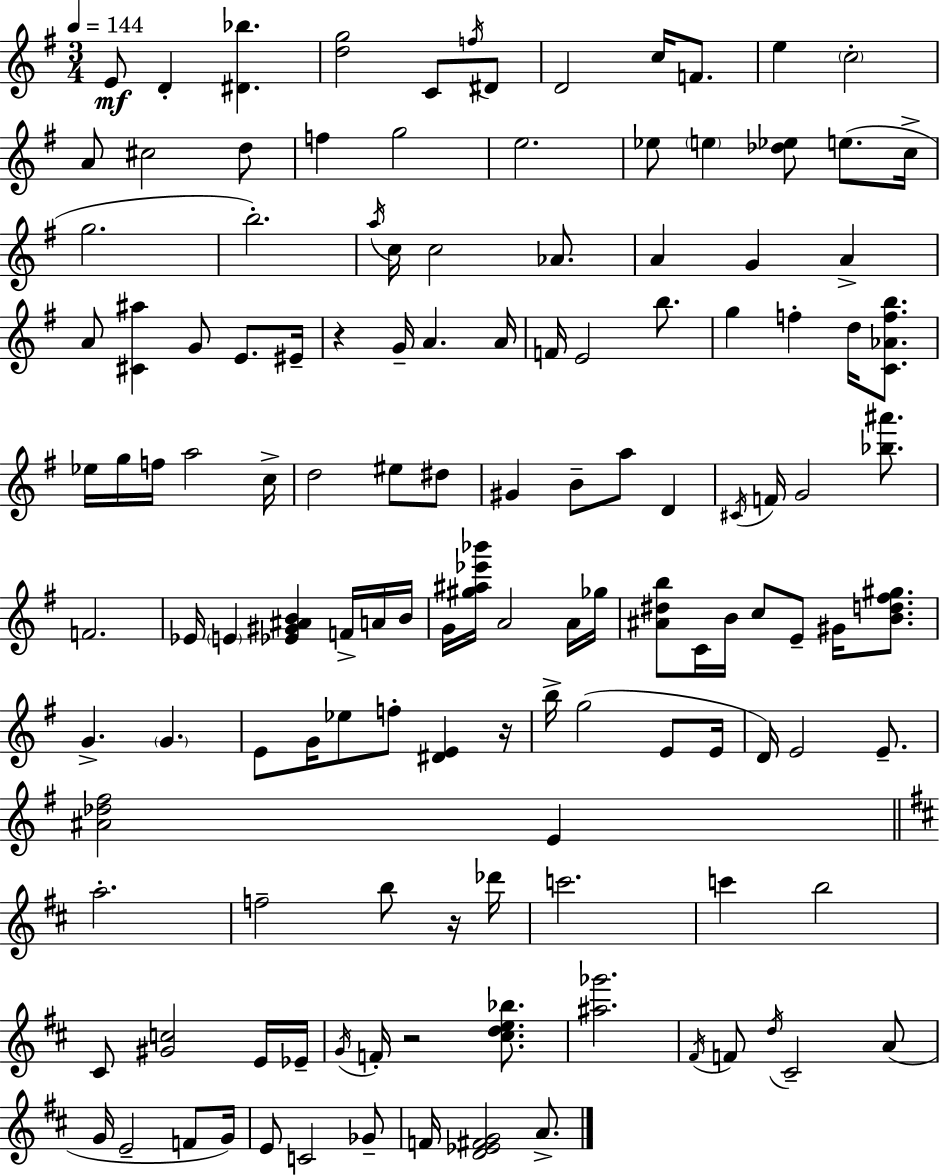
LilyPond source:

{
  \clef treble
  \numericTimeSignature
  \time 3/4
  \key e \minor
  \tempo 4 = 144
  e'8\mf d'4-. <dis' bes''>4. | <d'' g''>2 c'8 \acciaccatura { f''16 } dis'8 | d'2 c''16 f'8. | e''4 \parenthesize c''2-. | \break a'8 cis''2 d''8 | f''4 g''2 | e''2. | ees''8 \parenthesize e''4 <des'' ees''>8 e''8.( c''16-> | \break g''2. | b''2.-.) | \acciaccatura { a''16 } c''16 c''2 aes'8. | a'4 g'4 a'4-> | \break a'8 <cis' ais''>4 g'8 e'8. eis'16-- | r4 g'16-- a'4. a'16 | f'16 e'2 b''8. | g''4 f''4-. d''16 <c' aes' f'' b''>8. | \break ees''16 g''16 f''16 a''2 c''16-> | d''2 eis''8 dis''8 | gis'4 b'8-- a''8 d'4 | \acciaccatura { cis'16 } f'16 g'2 <bes'' ais'''>8. | \break f'2. | ees'16 \parenthesize e'4 <ees' gis' ais' b'>4 f'16-> a'16 b'16 | g'16 <gis'' ais'' ees''' bes'''>16 a'2 a'16 ges''16 | <ais' dis'' b''>8 c'16 b'16 c''8 e'8-- gis'16 <b' d'' fis'' gis''>8. | \break g'4.-> \parenthesize g'4. | e'8 g'16 ees''8 f''8-. <dis' e'>4 r16 | b''16-> g''2( e'8 e'16 | d'16) e'2 e'8.-- | \break <ais' des'' fis''>2 e'4 | \bar "||" \break \key d \major a''2.-. | f''2-- b''8 r16 des'''16 | c'''2. | c'''4 b''2 | \break cis'8 <gis' c''>2 e'16 ees'16-- | \acciaccatura { g'16 } f'16-. r2 <cis'' d'' e'' bes''>8. | <ais'' ges'''>2. | \acciaccatura { fis'16 } f'8 \acciaccatura { d''16 } cis'2-- a'8( | \break g'16 e'2-- f'8 g'16) | e'8 c'2 ges'8-- | f'16 <d' ees' fis' g'>2 a'8.-> | \bar "|."
}